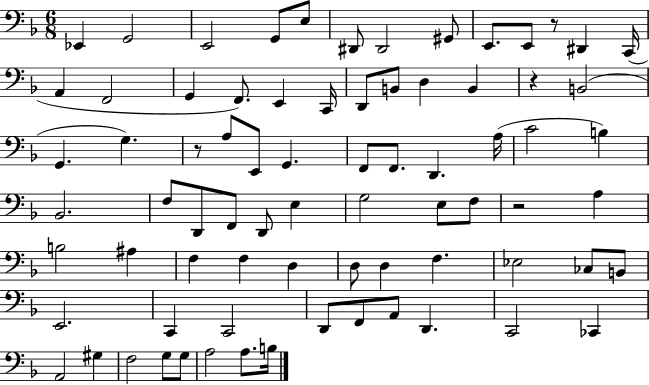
Eb2/q G2/h E2/h G2/e E3/e D#2/e D#2/h G#2/e E2/e. E2/e R/e D#2/q C2/s A2/q F2/h G2/q F2/e. E2/q C2/s D2/e B2/e D3/q B2/q R/q B2/h G2/q. G3/q. R/e A3/e E2/e G2/q. F2/e F2/e. D2/q. A3/s C4/h B3/q Bb2/h. F3/e D2/e F2/e D2/e E3/q G3/h E3/e F3/e R/h A3/q B3/h A#3/q F3/q F3/q D3/q D3/e D3/q F3/q. Eb3/h Cb3/e B2/e E2/h. C2/q C2/h D2/e F2/e A2/e D2/q. C2/h Cb2/q A2/h G#3/q F3/h G3/e G3/e A3/h A3/e. B3/s